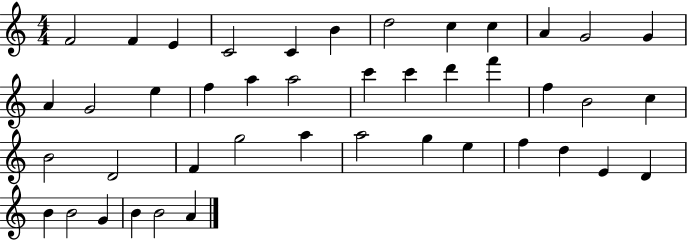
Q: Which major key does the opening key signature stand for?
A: C major